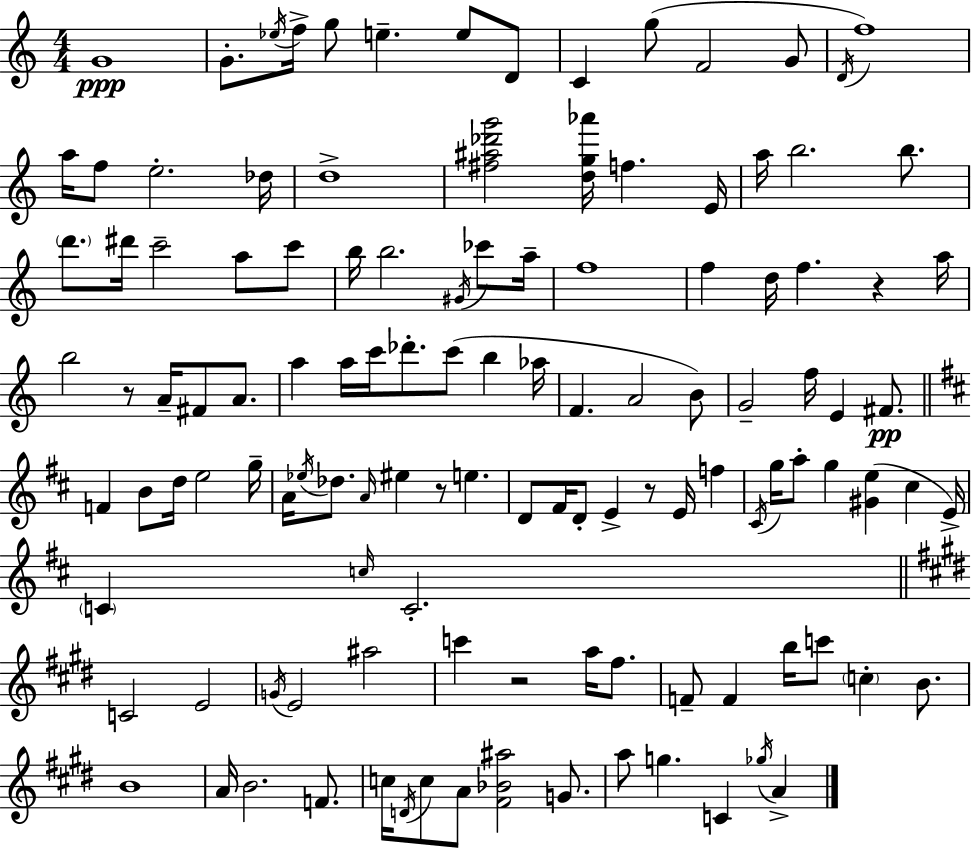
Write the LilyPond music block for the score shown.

{
  \clef treble
  \numericTimeSignature
  \time 4/4
  \key c \major
  g'1\ppp | g'8.-. \acciaccatura { ees''16 } f''16-> g''8 e''4.-- e''8 d'8 | c'4 g''8( f'2 g'8 | \acciaccatura { d'16 }) f''1 | \break a''16 f''8 e''2.-. des''16 | d''1-> | <fis'' ais'' des''' g'''>2 <d'' g'' aes'''>16 f''4. e'16 | a''16 b''2. b''8. | \break \parenthesize d'''8. dis'''16 c'''2-- a''8 c'''8 | b''16 b''2. \acciaccatura { gis'16 } ces'''8 a''16-- | f''1 | f''4 d''16 f''4. r4 a''16 | \break b''2 r8 a'16-- fis'8 a'8. | a''4 a''16 c'''16 des'''8.-. c'''8( b''4 aes''16 | f'4. a'2 b'8) | g'2-- f''16 e'4 fis'8.\pp | \break \bar "||" \break \key b \minor f'4 b'8 d''16 e''2 g''16-- | a'16 \acciaccatura { ees''16 } des''8. \grace { a'16 } eis''4 r8 e''4. | d'8 fis'16 d'8-. e'4-> r8 e'16 f''4 | \acciaccatura { cis'16 } g''16 a''8-. g''4 <gis' e''>4( cis''4 e'16->) | \break \parenthesize c'4 \grace { c''16 } c'2.-. | \bar "||" \break \key e \major c'2 e'2 | \acciaccatura { g'16 } e'2 ais''2 | c'''4 r2 a''16 fis''8. | f'8-- f'4 b''16 c'''8 \parenthesize c''4-. b'8. | \break b'1 | a'16 b'2. f'8. | c''16 \acciaccatura { d'16 } c''8 a'8 <fis' bes' ais''>2 g'8. | a''8 g''4. c'4 \acciaccatura { ges''16 } a'4-> | \break \bar "|."
}